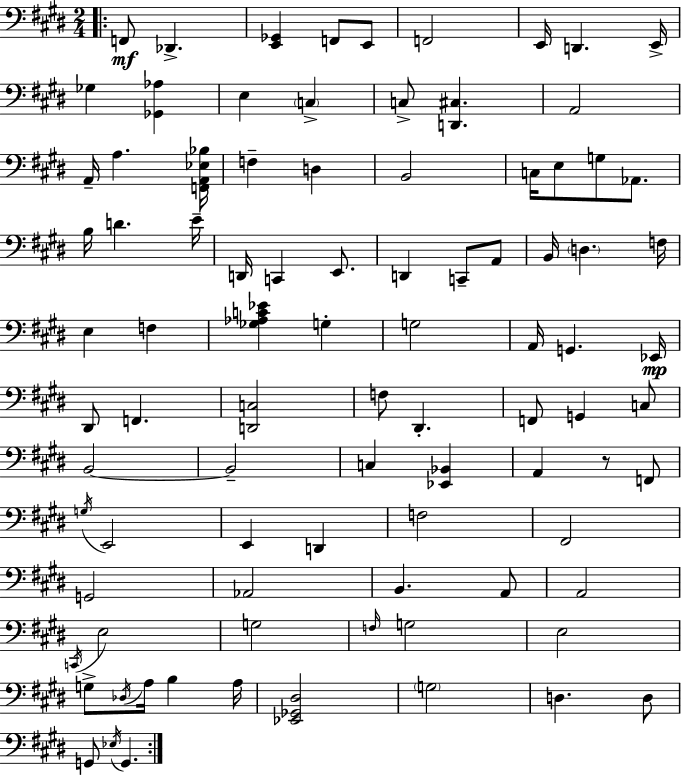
X:1
T:
M:2/4
L:1/8
K:E clef=bass
|: !mf!=F,, !accent!_D,,3 | [E,,_G,,]2 =F,, E,, | =F,,4 | E,,/2 =D,,3 !accent!E,,/2 |
_G,2 [_G,,_A,]2 | E,2 !accent!=C,2 | !accent!=C, [=D,,^C,]3 | A,,4 |
!tenuto!A,,/2 A,3 [=F,,A,,_E,_B,]/2 | !tenuto!=F,2 =D,2 | B,,4 | =C,/2 E, =G, _A,,3/2 |
B,/2 =D3 !tenuto!E/2 | =D,,/2 =C,,2 E,,3/2 | =D,,2 !tenuto!=C,, A,, | B,,/2 =D,3 =F,/2 |
E,2 =F,2 | [_G,_A,=C_E]2 .=G,2 | =G,4 | A,,/2 =G,,3 !mp!_E,,/2 |
D,, =F,,3 | [=D,,=C,]4 | =F, .D,,3 | =F,, =G,,2 =C, |
B,,4- | !tenuto!B,,4 | =C,2 [_E,,_B,,]2 | A,,2 z =F,, |
{/=G,/2} E,,4 | E,,2 =D,,2 | =F,4 | F,,4 |
=G,,4 | _A,,4 | B,,3 A,, | A,,4 |
{/=C,,/2} E,4 | =G,4 | {=F,/2} =G,4 | E,4 |
!accent!=G, {/_D,/2} A,/2 B,2 A,/2 | [_E,,_G,,D,]4 | =G,4 | =D,3 =D, |
=G,, {/_E,/2} =G,,3 :|